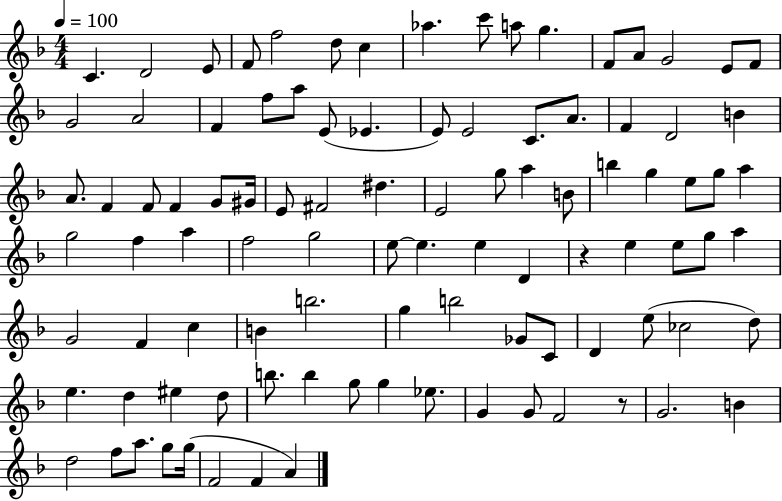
{
  \clef treble
  \numericTimeSignature
  \time 4/4
  \key f \major
  \tempo 4 = 100
  c'4. d'2 e'8 | f'8 f''2 d''8 c''4 | aes''4. c'''8 a''8 g''4. | f'8 a'8 g'2 e'8 f'8 | \break g'2 a'2 | f'4 f''8 a''8 e'8( ees'4. | e'8) e'2 c'8. a'8. | f'4 d'2 b'4 | \break a'8. f'4 f'8 f'4 g'8 gis'16 | e'8 fis'2 dis''4. | e'2 g''8 a''4 b'8 | b''4 g''4 e''8 g''8 a''4 | \break g''2 f''4 a''4 | f''2 g''2 | e''8~ e''4. e''4 d'4 | r4 e''4 e''8 g''8 a''4 | \break g'2 f'4 c''4 | b'4 b''2. | g''4 b''2 ges'8 c'8 | d'4 e''8( ces''2 d''8) | \break e''4. d''4 eis''4 d''8 | b''8. b''4 g''8 g''4 ees''8. | g'4 g'8 f'2 r8 | g'2. b'4 | \break d''2 f''8 a''8. g''8 g''16( | f'2 f'4 a'4) | \bar "|."
}